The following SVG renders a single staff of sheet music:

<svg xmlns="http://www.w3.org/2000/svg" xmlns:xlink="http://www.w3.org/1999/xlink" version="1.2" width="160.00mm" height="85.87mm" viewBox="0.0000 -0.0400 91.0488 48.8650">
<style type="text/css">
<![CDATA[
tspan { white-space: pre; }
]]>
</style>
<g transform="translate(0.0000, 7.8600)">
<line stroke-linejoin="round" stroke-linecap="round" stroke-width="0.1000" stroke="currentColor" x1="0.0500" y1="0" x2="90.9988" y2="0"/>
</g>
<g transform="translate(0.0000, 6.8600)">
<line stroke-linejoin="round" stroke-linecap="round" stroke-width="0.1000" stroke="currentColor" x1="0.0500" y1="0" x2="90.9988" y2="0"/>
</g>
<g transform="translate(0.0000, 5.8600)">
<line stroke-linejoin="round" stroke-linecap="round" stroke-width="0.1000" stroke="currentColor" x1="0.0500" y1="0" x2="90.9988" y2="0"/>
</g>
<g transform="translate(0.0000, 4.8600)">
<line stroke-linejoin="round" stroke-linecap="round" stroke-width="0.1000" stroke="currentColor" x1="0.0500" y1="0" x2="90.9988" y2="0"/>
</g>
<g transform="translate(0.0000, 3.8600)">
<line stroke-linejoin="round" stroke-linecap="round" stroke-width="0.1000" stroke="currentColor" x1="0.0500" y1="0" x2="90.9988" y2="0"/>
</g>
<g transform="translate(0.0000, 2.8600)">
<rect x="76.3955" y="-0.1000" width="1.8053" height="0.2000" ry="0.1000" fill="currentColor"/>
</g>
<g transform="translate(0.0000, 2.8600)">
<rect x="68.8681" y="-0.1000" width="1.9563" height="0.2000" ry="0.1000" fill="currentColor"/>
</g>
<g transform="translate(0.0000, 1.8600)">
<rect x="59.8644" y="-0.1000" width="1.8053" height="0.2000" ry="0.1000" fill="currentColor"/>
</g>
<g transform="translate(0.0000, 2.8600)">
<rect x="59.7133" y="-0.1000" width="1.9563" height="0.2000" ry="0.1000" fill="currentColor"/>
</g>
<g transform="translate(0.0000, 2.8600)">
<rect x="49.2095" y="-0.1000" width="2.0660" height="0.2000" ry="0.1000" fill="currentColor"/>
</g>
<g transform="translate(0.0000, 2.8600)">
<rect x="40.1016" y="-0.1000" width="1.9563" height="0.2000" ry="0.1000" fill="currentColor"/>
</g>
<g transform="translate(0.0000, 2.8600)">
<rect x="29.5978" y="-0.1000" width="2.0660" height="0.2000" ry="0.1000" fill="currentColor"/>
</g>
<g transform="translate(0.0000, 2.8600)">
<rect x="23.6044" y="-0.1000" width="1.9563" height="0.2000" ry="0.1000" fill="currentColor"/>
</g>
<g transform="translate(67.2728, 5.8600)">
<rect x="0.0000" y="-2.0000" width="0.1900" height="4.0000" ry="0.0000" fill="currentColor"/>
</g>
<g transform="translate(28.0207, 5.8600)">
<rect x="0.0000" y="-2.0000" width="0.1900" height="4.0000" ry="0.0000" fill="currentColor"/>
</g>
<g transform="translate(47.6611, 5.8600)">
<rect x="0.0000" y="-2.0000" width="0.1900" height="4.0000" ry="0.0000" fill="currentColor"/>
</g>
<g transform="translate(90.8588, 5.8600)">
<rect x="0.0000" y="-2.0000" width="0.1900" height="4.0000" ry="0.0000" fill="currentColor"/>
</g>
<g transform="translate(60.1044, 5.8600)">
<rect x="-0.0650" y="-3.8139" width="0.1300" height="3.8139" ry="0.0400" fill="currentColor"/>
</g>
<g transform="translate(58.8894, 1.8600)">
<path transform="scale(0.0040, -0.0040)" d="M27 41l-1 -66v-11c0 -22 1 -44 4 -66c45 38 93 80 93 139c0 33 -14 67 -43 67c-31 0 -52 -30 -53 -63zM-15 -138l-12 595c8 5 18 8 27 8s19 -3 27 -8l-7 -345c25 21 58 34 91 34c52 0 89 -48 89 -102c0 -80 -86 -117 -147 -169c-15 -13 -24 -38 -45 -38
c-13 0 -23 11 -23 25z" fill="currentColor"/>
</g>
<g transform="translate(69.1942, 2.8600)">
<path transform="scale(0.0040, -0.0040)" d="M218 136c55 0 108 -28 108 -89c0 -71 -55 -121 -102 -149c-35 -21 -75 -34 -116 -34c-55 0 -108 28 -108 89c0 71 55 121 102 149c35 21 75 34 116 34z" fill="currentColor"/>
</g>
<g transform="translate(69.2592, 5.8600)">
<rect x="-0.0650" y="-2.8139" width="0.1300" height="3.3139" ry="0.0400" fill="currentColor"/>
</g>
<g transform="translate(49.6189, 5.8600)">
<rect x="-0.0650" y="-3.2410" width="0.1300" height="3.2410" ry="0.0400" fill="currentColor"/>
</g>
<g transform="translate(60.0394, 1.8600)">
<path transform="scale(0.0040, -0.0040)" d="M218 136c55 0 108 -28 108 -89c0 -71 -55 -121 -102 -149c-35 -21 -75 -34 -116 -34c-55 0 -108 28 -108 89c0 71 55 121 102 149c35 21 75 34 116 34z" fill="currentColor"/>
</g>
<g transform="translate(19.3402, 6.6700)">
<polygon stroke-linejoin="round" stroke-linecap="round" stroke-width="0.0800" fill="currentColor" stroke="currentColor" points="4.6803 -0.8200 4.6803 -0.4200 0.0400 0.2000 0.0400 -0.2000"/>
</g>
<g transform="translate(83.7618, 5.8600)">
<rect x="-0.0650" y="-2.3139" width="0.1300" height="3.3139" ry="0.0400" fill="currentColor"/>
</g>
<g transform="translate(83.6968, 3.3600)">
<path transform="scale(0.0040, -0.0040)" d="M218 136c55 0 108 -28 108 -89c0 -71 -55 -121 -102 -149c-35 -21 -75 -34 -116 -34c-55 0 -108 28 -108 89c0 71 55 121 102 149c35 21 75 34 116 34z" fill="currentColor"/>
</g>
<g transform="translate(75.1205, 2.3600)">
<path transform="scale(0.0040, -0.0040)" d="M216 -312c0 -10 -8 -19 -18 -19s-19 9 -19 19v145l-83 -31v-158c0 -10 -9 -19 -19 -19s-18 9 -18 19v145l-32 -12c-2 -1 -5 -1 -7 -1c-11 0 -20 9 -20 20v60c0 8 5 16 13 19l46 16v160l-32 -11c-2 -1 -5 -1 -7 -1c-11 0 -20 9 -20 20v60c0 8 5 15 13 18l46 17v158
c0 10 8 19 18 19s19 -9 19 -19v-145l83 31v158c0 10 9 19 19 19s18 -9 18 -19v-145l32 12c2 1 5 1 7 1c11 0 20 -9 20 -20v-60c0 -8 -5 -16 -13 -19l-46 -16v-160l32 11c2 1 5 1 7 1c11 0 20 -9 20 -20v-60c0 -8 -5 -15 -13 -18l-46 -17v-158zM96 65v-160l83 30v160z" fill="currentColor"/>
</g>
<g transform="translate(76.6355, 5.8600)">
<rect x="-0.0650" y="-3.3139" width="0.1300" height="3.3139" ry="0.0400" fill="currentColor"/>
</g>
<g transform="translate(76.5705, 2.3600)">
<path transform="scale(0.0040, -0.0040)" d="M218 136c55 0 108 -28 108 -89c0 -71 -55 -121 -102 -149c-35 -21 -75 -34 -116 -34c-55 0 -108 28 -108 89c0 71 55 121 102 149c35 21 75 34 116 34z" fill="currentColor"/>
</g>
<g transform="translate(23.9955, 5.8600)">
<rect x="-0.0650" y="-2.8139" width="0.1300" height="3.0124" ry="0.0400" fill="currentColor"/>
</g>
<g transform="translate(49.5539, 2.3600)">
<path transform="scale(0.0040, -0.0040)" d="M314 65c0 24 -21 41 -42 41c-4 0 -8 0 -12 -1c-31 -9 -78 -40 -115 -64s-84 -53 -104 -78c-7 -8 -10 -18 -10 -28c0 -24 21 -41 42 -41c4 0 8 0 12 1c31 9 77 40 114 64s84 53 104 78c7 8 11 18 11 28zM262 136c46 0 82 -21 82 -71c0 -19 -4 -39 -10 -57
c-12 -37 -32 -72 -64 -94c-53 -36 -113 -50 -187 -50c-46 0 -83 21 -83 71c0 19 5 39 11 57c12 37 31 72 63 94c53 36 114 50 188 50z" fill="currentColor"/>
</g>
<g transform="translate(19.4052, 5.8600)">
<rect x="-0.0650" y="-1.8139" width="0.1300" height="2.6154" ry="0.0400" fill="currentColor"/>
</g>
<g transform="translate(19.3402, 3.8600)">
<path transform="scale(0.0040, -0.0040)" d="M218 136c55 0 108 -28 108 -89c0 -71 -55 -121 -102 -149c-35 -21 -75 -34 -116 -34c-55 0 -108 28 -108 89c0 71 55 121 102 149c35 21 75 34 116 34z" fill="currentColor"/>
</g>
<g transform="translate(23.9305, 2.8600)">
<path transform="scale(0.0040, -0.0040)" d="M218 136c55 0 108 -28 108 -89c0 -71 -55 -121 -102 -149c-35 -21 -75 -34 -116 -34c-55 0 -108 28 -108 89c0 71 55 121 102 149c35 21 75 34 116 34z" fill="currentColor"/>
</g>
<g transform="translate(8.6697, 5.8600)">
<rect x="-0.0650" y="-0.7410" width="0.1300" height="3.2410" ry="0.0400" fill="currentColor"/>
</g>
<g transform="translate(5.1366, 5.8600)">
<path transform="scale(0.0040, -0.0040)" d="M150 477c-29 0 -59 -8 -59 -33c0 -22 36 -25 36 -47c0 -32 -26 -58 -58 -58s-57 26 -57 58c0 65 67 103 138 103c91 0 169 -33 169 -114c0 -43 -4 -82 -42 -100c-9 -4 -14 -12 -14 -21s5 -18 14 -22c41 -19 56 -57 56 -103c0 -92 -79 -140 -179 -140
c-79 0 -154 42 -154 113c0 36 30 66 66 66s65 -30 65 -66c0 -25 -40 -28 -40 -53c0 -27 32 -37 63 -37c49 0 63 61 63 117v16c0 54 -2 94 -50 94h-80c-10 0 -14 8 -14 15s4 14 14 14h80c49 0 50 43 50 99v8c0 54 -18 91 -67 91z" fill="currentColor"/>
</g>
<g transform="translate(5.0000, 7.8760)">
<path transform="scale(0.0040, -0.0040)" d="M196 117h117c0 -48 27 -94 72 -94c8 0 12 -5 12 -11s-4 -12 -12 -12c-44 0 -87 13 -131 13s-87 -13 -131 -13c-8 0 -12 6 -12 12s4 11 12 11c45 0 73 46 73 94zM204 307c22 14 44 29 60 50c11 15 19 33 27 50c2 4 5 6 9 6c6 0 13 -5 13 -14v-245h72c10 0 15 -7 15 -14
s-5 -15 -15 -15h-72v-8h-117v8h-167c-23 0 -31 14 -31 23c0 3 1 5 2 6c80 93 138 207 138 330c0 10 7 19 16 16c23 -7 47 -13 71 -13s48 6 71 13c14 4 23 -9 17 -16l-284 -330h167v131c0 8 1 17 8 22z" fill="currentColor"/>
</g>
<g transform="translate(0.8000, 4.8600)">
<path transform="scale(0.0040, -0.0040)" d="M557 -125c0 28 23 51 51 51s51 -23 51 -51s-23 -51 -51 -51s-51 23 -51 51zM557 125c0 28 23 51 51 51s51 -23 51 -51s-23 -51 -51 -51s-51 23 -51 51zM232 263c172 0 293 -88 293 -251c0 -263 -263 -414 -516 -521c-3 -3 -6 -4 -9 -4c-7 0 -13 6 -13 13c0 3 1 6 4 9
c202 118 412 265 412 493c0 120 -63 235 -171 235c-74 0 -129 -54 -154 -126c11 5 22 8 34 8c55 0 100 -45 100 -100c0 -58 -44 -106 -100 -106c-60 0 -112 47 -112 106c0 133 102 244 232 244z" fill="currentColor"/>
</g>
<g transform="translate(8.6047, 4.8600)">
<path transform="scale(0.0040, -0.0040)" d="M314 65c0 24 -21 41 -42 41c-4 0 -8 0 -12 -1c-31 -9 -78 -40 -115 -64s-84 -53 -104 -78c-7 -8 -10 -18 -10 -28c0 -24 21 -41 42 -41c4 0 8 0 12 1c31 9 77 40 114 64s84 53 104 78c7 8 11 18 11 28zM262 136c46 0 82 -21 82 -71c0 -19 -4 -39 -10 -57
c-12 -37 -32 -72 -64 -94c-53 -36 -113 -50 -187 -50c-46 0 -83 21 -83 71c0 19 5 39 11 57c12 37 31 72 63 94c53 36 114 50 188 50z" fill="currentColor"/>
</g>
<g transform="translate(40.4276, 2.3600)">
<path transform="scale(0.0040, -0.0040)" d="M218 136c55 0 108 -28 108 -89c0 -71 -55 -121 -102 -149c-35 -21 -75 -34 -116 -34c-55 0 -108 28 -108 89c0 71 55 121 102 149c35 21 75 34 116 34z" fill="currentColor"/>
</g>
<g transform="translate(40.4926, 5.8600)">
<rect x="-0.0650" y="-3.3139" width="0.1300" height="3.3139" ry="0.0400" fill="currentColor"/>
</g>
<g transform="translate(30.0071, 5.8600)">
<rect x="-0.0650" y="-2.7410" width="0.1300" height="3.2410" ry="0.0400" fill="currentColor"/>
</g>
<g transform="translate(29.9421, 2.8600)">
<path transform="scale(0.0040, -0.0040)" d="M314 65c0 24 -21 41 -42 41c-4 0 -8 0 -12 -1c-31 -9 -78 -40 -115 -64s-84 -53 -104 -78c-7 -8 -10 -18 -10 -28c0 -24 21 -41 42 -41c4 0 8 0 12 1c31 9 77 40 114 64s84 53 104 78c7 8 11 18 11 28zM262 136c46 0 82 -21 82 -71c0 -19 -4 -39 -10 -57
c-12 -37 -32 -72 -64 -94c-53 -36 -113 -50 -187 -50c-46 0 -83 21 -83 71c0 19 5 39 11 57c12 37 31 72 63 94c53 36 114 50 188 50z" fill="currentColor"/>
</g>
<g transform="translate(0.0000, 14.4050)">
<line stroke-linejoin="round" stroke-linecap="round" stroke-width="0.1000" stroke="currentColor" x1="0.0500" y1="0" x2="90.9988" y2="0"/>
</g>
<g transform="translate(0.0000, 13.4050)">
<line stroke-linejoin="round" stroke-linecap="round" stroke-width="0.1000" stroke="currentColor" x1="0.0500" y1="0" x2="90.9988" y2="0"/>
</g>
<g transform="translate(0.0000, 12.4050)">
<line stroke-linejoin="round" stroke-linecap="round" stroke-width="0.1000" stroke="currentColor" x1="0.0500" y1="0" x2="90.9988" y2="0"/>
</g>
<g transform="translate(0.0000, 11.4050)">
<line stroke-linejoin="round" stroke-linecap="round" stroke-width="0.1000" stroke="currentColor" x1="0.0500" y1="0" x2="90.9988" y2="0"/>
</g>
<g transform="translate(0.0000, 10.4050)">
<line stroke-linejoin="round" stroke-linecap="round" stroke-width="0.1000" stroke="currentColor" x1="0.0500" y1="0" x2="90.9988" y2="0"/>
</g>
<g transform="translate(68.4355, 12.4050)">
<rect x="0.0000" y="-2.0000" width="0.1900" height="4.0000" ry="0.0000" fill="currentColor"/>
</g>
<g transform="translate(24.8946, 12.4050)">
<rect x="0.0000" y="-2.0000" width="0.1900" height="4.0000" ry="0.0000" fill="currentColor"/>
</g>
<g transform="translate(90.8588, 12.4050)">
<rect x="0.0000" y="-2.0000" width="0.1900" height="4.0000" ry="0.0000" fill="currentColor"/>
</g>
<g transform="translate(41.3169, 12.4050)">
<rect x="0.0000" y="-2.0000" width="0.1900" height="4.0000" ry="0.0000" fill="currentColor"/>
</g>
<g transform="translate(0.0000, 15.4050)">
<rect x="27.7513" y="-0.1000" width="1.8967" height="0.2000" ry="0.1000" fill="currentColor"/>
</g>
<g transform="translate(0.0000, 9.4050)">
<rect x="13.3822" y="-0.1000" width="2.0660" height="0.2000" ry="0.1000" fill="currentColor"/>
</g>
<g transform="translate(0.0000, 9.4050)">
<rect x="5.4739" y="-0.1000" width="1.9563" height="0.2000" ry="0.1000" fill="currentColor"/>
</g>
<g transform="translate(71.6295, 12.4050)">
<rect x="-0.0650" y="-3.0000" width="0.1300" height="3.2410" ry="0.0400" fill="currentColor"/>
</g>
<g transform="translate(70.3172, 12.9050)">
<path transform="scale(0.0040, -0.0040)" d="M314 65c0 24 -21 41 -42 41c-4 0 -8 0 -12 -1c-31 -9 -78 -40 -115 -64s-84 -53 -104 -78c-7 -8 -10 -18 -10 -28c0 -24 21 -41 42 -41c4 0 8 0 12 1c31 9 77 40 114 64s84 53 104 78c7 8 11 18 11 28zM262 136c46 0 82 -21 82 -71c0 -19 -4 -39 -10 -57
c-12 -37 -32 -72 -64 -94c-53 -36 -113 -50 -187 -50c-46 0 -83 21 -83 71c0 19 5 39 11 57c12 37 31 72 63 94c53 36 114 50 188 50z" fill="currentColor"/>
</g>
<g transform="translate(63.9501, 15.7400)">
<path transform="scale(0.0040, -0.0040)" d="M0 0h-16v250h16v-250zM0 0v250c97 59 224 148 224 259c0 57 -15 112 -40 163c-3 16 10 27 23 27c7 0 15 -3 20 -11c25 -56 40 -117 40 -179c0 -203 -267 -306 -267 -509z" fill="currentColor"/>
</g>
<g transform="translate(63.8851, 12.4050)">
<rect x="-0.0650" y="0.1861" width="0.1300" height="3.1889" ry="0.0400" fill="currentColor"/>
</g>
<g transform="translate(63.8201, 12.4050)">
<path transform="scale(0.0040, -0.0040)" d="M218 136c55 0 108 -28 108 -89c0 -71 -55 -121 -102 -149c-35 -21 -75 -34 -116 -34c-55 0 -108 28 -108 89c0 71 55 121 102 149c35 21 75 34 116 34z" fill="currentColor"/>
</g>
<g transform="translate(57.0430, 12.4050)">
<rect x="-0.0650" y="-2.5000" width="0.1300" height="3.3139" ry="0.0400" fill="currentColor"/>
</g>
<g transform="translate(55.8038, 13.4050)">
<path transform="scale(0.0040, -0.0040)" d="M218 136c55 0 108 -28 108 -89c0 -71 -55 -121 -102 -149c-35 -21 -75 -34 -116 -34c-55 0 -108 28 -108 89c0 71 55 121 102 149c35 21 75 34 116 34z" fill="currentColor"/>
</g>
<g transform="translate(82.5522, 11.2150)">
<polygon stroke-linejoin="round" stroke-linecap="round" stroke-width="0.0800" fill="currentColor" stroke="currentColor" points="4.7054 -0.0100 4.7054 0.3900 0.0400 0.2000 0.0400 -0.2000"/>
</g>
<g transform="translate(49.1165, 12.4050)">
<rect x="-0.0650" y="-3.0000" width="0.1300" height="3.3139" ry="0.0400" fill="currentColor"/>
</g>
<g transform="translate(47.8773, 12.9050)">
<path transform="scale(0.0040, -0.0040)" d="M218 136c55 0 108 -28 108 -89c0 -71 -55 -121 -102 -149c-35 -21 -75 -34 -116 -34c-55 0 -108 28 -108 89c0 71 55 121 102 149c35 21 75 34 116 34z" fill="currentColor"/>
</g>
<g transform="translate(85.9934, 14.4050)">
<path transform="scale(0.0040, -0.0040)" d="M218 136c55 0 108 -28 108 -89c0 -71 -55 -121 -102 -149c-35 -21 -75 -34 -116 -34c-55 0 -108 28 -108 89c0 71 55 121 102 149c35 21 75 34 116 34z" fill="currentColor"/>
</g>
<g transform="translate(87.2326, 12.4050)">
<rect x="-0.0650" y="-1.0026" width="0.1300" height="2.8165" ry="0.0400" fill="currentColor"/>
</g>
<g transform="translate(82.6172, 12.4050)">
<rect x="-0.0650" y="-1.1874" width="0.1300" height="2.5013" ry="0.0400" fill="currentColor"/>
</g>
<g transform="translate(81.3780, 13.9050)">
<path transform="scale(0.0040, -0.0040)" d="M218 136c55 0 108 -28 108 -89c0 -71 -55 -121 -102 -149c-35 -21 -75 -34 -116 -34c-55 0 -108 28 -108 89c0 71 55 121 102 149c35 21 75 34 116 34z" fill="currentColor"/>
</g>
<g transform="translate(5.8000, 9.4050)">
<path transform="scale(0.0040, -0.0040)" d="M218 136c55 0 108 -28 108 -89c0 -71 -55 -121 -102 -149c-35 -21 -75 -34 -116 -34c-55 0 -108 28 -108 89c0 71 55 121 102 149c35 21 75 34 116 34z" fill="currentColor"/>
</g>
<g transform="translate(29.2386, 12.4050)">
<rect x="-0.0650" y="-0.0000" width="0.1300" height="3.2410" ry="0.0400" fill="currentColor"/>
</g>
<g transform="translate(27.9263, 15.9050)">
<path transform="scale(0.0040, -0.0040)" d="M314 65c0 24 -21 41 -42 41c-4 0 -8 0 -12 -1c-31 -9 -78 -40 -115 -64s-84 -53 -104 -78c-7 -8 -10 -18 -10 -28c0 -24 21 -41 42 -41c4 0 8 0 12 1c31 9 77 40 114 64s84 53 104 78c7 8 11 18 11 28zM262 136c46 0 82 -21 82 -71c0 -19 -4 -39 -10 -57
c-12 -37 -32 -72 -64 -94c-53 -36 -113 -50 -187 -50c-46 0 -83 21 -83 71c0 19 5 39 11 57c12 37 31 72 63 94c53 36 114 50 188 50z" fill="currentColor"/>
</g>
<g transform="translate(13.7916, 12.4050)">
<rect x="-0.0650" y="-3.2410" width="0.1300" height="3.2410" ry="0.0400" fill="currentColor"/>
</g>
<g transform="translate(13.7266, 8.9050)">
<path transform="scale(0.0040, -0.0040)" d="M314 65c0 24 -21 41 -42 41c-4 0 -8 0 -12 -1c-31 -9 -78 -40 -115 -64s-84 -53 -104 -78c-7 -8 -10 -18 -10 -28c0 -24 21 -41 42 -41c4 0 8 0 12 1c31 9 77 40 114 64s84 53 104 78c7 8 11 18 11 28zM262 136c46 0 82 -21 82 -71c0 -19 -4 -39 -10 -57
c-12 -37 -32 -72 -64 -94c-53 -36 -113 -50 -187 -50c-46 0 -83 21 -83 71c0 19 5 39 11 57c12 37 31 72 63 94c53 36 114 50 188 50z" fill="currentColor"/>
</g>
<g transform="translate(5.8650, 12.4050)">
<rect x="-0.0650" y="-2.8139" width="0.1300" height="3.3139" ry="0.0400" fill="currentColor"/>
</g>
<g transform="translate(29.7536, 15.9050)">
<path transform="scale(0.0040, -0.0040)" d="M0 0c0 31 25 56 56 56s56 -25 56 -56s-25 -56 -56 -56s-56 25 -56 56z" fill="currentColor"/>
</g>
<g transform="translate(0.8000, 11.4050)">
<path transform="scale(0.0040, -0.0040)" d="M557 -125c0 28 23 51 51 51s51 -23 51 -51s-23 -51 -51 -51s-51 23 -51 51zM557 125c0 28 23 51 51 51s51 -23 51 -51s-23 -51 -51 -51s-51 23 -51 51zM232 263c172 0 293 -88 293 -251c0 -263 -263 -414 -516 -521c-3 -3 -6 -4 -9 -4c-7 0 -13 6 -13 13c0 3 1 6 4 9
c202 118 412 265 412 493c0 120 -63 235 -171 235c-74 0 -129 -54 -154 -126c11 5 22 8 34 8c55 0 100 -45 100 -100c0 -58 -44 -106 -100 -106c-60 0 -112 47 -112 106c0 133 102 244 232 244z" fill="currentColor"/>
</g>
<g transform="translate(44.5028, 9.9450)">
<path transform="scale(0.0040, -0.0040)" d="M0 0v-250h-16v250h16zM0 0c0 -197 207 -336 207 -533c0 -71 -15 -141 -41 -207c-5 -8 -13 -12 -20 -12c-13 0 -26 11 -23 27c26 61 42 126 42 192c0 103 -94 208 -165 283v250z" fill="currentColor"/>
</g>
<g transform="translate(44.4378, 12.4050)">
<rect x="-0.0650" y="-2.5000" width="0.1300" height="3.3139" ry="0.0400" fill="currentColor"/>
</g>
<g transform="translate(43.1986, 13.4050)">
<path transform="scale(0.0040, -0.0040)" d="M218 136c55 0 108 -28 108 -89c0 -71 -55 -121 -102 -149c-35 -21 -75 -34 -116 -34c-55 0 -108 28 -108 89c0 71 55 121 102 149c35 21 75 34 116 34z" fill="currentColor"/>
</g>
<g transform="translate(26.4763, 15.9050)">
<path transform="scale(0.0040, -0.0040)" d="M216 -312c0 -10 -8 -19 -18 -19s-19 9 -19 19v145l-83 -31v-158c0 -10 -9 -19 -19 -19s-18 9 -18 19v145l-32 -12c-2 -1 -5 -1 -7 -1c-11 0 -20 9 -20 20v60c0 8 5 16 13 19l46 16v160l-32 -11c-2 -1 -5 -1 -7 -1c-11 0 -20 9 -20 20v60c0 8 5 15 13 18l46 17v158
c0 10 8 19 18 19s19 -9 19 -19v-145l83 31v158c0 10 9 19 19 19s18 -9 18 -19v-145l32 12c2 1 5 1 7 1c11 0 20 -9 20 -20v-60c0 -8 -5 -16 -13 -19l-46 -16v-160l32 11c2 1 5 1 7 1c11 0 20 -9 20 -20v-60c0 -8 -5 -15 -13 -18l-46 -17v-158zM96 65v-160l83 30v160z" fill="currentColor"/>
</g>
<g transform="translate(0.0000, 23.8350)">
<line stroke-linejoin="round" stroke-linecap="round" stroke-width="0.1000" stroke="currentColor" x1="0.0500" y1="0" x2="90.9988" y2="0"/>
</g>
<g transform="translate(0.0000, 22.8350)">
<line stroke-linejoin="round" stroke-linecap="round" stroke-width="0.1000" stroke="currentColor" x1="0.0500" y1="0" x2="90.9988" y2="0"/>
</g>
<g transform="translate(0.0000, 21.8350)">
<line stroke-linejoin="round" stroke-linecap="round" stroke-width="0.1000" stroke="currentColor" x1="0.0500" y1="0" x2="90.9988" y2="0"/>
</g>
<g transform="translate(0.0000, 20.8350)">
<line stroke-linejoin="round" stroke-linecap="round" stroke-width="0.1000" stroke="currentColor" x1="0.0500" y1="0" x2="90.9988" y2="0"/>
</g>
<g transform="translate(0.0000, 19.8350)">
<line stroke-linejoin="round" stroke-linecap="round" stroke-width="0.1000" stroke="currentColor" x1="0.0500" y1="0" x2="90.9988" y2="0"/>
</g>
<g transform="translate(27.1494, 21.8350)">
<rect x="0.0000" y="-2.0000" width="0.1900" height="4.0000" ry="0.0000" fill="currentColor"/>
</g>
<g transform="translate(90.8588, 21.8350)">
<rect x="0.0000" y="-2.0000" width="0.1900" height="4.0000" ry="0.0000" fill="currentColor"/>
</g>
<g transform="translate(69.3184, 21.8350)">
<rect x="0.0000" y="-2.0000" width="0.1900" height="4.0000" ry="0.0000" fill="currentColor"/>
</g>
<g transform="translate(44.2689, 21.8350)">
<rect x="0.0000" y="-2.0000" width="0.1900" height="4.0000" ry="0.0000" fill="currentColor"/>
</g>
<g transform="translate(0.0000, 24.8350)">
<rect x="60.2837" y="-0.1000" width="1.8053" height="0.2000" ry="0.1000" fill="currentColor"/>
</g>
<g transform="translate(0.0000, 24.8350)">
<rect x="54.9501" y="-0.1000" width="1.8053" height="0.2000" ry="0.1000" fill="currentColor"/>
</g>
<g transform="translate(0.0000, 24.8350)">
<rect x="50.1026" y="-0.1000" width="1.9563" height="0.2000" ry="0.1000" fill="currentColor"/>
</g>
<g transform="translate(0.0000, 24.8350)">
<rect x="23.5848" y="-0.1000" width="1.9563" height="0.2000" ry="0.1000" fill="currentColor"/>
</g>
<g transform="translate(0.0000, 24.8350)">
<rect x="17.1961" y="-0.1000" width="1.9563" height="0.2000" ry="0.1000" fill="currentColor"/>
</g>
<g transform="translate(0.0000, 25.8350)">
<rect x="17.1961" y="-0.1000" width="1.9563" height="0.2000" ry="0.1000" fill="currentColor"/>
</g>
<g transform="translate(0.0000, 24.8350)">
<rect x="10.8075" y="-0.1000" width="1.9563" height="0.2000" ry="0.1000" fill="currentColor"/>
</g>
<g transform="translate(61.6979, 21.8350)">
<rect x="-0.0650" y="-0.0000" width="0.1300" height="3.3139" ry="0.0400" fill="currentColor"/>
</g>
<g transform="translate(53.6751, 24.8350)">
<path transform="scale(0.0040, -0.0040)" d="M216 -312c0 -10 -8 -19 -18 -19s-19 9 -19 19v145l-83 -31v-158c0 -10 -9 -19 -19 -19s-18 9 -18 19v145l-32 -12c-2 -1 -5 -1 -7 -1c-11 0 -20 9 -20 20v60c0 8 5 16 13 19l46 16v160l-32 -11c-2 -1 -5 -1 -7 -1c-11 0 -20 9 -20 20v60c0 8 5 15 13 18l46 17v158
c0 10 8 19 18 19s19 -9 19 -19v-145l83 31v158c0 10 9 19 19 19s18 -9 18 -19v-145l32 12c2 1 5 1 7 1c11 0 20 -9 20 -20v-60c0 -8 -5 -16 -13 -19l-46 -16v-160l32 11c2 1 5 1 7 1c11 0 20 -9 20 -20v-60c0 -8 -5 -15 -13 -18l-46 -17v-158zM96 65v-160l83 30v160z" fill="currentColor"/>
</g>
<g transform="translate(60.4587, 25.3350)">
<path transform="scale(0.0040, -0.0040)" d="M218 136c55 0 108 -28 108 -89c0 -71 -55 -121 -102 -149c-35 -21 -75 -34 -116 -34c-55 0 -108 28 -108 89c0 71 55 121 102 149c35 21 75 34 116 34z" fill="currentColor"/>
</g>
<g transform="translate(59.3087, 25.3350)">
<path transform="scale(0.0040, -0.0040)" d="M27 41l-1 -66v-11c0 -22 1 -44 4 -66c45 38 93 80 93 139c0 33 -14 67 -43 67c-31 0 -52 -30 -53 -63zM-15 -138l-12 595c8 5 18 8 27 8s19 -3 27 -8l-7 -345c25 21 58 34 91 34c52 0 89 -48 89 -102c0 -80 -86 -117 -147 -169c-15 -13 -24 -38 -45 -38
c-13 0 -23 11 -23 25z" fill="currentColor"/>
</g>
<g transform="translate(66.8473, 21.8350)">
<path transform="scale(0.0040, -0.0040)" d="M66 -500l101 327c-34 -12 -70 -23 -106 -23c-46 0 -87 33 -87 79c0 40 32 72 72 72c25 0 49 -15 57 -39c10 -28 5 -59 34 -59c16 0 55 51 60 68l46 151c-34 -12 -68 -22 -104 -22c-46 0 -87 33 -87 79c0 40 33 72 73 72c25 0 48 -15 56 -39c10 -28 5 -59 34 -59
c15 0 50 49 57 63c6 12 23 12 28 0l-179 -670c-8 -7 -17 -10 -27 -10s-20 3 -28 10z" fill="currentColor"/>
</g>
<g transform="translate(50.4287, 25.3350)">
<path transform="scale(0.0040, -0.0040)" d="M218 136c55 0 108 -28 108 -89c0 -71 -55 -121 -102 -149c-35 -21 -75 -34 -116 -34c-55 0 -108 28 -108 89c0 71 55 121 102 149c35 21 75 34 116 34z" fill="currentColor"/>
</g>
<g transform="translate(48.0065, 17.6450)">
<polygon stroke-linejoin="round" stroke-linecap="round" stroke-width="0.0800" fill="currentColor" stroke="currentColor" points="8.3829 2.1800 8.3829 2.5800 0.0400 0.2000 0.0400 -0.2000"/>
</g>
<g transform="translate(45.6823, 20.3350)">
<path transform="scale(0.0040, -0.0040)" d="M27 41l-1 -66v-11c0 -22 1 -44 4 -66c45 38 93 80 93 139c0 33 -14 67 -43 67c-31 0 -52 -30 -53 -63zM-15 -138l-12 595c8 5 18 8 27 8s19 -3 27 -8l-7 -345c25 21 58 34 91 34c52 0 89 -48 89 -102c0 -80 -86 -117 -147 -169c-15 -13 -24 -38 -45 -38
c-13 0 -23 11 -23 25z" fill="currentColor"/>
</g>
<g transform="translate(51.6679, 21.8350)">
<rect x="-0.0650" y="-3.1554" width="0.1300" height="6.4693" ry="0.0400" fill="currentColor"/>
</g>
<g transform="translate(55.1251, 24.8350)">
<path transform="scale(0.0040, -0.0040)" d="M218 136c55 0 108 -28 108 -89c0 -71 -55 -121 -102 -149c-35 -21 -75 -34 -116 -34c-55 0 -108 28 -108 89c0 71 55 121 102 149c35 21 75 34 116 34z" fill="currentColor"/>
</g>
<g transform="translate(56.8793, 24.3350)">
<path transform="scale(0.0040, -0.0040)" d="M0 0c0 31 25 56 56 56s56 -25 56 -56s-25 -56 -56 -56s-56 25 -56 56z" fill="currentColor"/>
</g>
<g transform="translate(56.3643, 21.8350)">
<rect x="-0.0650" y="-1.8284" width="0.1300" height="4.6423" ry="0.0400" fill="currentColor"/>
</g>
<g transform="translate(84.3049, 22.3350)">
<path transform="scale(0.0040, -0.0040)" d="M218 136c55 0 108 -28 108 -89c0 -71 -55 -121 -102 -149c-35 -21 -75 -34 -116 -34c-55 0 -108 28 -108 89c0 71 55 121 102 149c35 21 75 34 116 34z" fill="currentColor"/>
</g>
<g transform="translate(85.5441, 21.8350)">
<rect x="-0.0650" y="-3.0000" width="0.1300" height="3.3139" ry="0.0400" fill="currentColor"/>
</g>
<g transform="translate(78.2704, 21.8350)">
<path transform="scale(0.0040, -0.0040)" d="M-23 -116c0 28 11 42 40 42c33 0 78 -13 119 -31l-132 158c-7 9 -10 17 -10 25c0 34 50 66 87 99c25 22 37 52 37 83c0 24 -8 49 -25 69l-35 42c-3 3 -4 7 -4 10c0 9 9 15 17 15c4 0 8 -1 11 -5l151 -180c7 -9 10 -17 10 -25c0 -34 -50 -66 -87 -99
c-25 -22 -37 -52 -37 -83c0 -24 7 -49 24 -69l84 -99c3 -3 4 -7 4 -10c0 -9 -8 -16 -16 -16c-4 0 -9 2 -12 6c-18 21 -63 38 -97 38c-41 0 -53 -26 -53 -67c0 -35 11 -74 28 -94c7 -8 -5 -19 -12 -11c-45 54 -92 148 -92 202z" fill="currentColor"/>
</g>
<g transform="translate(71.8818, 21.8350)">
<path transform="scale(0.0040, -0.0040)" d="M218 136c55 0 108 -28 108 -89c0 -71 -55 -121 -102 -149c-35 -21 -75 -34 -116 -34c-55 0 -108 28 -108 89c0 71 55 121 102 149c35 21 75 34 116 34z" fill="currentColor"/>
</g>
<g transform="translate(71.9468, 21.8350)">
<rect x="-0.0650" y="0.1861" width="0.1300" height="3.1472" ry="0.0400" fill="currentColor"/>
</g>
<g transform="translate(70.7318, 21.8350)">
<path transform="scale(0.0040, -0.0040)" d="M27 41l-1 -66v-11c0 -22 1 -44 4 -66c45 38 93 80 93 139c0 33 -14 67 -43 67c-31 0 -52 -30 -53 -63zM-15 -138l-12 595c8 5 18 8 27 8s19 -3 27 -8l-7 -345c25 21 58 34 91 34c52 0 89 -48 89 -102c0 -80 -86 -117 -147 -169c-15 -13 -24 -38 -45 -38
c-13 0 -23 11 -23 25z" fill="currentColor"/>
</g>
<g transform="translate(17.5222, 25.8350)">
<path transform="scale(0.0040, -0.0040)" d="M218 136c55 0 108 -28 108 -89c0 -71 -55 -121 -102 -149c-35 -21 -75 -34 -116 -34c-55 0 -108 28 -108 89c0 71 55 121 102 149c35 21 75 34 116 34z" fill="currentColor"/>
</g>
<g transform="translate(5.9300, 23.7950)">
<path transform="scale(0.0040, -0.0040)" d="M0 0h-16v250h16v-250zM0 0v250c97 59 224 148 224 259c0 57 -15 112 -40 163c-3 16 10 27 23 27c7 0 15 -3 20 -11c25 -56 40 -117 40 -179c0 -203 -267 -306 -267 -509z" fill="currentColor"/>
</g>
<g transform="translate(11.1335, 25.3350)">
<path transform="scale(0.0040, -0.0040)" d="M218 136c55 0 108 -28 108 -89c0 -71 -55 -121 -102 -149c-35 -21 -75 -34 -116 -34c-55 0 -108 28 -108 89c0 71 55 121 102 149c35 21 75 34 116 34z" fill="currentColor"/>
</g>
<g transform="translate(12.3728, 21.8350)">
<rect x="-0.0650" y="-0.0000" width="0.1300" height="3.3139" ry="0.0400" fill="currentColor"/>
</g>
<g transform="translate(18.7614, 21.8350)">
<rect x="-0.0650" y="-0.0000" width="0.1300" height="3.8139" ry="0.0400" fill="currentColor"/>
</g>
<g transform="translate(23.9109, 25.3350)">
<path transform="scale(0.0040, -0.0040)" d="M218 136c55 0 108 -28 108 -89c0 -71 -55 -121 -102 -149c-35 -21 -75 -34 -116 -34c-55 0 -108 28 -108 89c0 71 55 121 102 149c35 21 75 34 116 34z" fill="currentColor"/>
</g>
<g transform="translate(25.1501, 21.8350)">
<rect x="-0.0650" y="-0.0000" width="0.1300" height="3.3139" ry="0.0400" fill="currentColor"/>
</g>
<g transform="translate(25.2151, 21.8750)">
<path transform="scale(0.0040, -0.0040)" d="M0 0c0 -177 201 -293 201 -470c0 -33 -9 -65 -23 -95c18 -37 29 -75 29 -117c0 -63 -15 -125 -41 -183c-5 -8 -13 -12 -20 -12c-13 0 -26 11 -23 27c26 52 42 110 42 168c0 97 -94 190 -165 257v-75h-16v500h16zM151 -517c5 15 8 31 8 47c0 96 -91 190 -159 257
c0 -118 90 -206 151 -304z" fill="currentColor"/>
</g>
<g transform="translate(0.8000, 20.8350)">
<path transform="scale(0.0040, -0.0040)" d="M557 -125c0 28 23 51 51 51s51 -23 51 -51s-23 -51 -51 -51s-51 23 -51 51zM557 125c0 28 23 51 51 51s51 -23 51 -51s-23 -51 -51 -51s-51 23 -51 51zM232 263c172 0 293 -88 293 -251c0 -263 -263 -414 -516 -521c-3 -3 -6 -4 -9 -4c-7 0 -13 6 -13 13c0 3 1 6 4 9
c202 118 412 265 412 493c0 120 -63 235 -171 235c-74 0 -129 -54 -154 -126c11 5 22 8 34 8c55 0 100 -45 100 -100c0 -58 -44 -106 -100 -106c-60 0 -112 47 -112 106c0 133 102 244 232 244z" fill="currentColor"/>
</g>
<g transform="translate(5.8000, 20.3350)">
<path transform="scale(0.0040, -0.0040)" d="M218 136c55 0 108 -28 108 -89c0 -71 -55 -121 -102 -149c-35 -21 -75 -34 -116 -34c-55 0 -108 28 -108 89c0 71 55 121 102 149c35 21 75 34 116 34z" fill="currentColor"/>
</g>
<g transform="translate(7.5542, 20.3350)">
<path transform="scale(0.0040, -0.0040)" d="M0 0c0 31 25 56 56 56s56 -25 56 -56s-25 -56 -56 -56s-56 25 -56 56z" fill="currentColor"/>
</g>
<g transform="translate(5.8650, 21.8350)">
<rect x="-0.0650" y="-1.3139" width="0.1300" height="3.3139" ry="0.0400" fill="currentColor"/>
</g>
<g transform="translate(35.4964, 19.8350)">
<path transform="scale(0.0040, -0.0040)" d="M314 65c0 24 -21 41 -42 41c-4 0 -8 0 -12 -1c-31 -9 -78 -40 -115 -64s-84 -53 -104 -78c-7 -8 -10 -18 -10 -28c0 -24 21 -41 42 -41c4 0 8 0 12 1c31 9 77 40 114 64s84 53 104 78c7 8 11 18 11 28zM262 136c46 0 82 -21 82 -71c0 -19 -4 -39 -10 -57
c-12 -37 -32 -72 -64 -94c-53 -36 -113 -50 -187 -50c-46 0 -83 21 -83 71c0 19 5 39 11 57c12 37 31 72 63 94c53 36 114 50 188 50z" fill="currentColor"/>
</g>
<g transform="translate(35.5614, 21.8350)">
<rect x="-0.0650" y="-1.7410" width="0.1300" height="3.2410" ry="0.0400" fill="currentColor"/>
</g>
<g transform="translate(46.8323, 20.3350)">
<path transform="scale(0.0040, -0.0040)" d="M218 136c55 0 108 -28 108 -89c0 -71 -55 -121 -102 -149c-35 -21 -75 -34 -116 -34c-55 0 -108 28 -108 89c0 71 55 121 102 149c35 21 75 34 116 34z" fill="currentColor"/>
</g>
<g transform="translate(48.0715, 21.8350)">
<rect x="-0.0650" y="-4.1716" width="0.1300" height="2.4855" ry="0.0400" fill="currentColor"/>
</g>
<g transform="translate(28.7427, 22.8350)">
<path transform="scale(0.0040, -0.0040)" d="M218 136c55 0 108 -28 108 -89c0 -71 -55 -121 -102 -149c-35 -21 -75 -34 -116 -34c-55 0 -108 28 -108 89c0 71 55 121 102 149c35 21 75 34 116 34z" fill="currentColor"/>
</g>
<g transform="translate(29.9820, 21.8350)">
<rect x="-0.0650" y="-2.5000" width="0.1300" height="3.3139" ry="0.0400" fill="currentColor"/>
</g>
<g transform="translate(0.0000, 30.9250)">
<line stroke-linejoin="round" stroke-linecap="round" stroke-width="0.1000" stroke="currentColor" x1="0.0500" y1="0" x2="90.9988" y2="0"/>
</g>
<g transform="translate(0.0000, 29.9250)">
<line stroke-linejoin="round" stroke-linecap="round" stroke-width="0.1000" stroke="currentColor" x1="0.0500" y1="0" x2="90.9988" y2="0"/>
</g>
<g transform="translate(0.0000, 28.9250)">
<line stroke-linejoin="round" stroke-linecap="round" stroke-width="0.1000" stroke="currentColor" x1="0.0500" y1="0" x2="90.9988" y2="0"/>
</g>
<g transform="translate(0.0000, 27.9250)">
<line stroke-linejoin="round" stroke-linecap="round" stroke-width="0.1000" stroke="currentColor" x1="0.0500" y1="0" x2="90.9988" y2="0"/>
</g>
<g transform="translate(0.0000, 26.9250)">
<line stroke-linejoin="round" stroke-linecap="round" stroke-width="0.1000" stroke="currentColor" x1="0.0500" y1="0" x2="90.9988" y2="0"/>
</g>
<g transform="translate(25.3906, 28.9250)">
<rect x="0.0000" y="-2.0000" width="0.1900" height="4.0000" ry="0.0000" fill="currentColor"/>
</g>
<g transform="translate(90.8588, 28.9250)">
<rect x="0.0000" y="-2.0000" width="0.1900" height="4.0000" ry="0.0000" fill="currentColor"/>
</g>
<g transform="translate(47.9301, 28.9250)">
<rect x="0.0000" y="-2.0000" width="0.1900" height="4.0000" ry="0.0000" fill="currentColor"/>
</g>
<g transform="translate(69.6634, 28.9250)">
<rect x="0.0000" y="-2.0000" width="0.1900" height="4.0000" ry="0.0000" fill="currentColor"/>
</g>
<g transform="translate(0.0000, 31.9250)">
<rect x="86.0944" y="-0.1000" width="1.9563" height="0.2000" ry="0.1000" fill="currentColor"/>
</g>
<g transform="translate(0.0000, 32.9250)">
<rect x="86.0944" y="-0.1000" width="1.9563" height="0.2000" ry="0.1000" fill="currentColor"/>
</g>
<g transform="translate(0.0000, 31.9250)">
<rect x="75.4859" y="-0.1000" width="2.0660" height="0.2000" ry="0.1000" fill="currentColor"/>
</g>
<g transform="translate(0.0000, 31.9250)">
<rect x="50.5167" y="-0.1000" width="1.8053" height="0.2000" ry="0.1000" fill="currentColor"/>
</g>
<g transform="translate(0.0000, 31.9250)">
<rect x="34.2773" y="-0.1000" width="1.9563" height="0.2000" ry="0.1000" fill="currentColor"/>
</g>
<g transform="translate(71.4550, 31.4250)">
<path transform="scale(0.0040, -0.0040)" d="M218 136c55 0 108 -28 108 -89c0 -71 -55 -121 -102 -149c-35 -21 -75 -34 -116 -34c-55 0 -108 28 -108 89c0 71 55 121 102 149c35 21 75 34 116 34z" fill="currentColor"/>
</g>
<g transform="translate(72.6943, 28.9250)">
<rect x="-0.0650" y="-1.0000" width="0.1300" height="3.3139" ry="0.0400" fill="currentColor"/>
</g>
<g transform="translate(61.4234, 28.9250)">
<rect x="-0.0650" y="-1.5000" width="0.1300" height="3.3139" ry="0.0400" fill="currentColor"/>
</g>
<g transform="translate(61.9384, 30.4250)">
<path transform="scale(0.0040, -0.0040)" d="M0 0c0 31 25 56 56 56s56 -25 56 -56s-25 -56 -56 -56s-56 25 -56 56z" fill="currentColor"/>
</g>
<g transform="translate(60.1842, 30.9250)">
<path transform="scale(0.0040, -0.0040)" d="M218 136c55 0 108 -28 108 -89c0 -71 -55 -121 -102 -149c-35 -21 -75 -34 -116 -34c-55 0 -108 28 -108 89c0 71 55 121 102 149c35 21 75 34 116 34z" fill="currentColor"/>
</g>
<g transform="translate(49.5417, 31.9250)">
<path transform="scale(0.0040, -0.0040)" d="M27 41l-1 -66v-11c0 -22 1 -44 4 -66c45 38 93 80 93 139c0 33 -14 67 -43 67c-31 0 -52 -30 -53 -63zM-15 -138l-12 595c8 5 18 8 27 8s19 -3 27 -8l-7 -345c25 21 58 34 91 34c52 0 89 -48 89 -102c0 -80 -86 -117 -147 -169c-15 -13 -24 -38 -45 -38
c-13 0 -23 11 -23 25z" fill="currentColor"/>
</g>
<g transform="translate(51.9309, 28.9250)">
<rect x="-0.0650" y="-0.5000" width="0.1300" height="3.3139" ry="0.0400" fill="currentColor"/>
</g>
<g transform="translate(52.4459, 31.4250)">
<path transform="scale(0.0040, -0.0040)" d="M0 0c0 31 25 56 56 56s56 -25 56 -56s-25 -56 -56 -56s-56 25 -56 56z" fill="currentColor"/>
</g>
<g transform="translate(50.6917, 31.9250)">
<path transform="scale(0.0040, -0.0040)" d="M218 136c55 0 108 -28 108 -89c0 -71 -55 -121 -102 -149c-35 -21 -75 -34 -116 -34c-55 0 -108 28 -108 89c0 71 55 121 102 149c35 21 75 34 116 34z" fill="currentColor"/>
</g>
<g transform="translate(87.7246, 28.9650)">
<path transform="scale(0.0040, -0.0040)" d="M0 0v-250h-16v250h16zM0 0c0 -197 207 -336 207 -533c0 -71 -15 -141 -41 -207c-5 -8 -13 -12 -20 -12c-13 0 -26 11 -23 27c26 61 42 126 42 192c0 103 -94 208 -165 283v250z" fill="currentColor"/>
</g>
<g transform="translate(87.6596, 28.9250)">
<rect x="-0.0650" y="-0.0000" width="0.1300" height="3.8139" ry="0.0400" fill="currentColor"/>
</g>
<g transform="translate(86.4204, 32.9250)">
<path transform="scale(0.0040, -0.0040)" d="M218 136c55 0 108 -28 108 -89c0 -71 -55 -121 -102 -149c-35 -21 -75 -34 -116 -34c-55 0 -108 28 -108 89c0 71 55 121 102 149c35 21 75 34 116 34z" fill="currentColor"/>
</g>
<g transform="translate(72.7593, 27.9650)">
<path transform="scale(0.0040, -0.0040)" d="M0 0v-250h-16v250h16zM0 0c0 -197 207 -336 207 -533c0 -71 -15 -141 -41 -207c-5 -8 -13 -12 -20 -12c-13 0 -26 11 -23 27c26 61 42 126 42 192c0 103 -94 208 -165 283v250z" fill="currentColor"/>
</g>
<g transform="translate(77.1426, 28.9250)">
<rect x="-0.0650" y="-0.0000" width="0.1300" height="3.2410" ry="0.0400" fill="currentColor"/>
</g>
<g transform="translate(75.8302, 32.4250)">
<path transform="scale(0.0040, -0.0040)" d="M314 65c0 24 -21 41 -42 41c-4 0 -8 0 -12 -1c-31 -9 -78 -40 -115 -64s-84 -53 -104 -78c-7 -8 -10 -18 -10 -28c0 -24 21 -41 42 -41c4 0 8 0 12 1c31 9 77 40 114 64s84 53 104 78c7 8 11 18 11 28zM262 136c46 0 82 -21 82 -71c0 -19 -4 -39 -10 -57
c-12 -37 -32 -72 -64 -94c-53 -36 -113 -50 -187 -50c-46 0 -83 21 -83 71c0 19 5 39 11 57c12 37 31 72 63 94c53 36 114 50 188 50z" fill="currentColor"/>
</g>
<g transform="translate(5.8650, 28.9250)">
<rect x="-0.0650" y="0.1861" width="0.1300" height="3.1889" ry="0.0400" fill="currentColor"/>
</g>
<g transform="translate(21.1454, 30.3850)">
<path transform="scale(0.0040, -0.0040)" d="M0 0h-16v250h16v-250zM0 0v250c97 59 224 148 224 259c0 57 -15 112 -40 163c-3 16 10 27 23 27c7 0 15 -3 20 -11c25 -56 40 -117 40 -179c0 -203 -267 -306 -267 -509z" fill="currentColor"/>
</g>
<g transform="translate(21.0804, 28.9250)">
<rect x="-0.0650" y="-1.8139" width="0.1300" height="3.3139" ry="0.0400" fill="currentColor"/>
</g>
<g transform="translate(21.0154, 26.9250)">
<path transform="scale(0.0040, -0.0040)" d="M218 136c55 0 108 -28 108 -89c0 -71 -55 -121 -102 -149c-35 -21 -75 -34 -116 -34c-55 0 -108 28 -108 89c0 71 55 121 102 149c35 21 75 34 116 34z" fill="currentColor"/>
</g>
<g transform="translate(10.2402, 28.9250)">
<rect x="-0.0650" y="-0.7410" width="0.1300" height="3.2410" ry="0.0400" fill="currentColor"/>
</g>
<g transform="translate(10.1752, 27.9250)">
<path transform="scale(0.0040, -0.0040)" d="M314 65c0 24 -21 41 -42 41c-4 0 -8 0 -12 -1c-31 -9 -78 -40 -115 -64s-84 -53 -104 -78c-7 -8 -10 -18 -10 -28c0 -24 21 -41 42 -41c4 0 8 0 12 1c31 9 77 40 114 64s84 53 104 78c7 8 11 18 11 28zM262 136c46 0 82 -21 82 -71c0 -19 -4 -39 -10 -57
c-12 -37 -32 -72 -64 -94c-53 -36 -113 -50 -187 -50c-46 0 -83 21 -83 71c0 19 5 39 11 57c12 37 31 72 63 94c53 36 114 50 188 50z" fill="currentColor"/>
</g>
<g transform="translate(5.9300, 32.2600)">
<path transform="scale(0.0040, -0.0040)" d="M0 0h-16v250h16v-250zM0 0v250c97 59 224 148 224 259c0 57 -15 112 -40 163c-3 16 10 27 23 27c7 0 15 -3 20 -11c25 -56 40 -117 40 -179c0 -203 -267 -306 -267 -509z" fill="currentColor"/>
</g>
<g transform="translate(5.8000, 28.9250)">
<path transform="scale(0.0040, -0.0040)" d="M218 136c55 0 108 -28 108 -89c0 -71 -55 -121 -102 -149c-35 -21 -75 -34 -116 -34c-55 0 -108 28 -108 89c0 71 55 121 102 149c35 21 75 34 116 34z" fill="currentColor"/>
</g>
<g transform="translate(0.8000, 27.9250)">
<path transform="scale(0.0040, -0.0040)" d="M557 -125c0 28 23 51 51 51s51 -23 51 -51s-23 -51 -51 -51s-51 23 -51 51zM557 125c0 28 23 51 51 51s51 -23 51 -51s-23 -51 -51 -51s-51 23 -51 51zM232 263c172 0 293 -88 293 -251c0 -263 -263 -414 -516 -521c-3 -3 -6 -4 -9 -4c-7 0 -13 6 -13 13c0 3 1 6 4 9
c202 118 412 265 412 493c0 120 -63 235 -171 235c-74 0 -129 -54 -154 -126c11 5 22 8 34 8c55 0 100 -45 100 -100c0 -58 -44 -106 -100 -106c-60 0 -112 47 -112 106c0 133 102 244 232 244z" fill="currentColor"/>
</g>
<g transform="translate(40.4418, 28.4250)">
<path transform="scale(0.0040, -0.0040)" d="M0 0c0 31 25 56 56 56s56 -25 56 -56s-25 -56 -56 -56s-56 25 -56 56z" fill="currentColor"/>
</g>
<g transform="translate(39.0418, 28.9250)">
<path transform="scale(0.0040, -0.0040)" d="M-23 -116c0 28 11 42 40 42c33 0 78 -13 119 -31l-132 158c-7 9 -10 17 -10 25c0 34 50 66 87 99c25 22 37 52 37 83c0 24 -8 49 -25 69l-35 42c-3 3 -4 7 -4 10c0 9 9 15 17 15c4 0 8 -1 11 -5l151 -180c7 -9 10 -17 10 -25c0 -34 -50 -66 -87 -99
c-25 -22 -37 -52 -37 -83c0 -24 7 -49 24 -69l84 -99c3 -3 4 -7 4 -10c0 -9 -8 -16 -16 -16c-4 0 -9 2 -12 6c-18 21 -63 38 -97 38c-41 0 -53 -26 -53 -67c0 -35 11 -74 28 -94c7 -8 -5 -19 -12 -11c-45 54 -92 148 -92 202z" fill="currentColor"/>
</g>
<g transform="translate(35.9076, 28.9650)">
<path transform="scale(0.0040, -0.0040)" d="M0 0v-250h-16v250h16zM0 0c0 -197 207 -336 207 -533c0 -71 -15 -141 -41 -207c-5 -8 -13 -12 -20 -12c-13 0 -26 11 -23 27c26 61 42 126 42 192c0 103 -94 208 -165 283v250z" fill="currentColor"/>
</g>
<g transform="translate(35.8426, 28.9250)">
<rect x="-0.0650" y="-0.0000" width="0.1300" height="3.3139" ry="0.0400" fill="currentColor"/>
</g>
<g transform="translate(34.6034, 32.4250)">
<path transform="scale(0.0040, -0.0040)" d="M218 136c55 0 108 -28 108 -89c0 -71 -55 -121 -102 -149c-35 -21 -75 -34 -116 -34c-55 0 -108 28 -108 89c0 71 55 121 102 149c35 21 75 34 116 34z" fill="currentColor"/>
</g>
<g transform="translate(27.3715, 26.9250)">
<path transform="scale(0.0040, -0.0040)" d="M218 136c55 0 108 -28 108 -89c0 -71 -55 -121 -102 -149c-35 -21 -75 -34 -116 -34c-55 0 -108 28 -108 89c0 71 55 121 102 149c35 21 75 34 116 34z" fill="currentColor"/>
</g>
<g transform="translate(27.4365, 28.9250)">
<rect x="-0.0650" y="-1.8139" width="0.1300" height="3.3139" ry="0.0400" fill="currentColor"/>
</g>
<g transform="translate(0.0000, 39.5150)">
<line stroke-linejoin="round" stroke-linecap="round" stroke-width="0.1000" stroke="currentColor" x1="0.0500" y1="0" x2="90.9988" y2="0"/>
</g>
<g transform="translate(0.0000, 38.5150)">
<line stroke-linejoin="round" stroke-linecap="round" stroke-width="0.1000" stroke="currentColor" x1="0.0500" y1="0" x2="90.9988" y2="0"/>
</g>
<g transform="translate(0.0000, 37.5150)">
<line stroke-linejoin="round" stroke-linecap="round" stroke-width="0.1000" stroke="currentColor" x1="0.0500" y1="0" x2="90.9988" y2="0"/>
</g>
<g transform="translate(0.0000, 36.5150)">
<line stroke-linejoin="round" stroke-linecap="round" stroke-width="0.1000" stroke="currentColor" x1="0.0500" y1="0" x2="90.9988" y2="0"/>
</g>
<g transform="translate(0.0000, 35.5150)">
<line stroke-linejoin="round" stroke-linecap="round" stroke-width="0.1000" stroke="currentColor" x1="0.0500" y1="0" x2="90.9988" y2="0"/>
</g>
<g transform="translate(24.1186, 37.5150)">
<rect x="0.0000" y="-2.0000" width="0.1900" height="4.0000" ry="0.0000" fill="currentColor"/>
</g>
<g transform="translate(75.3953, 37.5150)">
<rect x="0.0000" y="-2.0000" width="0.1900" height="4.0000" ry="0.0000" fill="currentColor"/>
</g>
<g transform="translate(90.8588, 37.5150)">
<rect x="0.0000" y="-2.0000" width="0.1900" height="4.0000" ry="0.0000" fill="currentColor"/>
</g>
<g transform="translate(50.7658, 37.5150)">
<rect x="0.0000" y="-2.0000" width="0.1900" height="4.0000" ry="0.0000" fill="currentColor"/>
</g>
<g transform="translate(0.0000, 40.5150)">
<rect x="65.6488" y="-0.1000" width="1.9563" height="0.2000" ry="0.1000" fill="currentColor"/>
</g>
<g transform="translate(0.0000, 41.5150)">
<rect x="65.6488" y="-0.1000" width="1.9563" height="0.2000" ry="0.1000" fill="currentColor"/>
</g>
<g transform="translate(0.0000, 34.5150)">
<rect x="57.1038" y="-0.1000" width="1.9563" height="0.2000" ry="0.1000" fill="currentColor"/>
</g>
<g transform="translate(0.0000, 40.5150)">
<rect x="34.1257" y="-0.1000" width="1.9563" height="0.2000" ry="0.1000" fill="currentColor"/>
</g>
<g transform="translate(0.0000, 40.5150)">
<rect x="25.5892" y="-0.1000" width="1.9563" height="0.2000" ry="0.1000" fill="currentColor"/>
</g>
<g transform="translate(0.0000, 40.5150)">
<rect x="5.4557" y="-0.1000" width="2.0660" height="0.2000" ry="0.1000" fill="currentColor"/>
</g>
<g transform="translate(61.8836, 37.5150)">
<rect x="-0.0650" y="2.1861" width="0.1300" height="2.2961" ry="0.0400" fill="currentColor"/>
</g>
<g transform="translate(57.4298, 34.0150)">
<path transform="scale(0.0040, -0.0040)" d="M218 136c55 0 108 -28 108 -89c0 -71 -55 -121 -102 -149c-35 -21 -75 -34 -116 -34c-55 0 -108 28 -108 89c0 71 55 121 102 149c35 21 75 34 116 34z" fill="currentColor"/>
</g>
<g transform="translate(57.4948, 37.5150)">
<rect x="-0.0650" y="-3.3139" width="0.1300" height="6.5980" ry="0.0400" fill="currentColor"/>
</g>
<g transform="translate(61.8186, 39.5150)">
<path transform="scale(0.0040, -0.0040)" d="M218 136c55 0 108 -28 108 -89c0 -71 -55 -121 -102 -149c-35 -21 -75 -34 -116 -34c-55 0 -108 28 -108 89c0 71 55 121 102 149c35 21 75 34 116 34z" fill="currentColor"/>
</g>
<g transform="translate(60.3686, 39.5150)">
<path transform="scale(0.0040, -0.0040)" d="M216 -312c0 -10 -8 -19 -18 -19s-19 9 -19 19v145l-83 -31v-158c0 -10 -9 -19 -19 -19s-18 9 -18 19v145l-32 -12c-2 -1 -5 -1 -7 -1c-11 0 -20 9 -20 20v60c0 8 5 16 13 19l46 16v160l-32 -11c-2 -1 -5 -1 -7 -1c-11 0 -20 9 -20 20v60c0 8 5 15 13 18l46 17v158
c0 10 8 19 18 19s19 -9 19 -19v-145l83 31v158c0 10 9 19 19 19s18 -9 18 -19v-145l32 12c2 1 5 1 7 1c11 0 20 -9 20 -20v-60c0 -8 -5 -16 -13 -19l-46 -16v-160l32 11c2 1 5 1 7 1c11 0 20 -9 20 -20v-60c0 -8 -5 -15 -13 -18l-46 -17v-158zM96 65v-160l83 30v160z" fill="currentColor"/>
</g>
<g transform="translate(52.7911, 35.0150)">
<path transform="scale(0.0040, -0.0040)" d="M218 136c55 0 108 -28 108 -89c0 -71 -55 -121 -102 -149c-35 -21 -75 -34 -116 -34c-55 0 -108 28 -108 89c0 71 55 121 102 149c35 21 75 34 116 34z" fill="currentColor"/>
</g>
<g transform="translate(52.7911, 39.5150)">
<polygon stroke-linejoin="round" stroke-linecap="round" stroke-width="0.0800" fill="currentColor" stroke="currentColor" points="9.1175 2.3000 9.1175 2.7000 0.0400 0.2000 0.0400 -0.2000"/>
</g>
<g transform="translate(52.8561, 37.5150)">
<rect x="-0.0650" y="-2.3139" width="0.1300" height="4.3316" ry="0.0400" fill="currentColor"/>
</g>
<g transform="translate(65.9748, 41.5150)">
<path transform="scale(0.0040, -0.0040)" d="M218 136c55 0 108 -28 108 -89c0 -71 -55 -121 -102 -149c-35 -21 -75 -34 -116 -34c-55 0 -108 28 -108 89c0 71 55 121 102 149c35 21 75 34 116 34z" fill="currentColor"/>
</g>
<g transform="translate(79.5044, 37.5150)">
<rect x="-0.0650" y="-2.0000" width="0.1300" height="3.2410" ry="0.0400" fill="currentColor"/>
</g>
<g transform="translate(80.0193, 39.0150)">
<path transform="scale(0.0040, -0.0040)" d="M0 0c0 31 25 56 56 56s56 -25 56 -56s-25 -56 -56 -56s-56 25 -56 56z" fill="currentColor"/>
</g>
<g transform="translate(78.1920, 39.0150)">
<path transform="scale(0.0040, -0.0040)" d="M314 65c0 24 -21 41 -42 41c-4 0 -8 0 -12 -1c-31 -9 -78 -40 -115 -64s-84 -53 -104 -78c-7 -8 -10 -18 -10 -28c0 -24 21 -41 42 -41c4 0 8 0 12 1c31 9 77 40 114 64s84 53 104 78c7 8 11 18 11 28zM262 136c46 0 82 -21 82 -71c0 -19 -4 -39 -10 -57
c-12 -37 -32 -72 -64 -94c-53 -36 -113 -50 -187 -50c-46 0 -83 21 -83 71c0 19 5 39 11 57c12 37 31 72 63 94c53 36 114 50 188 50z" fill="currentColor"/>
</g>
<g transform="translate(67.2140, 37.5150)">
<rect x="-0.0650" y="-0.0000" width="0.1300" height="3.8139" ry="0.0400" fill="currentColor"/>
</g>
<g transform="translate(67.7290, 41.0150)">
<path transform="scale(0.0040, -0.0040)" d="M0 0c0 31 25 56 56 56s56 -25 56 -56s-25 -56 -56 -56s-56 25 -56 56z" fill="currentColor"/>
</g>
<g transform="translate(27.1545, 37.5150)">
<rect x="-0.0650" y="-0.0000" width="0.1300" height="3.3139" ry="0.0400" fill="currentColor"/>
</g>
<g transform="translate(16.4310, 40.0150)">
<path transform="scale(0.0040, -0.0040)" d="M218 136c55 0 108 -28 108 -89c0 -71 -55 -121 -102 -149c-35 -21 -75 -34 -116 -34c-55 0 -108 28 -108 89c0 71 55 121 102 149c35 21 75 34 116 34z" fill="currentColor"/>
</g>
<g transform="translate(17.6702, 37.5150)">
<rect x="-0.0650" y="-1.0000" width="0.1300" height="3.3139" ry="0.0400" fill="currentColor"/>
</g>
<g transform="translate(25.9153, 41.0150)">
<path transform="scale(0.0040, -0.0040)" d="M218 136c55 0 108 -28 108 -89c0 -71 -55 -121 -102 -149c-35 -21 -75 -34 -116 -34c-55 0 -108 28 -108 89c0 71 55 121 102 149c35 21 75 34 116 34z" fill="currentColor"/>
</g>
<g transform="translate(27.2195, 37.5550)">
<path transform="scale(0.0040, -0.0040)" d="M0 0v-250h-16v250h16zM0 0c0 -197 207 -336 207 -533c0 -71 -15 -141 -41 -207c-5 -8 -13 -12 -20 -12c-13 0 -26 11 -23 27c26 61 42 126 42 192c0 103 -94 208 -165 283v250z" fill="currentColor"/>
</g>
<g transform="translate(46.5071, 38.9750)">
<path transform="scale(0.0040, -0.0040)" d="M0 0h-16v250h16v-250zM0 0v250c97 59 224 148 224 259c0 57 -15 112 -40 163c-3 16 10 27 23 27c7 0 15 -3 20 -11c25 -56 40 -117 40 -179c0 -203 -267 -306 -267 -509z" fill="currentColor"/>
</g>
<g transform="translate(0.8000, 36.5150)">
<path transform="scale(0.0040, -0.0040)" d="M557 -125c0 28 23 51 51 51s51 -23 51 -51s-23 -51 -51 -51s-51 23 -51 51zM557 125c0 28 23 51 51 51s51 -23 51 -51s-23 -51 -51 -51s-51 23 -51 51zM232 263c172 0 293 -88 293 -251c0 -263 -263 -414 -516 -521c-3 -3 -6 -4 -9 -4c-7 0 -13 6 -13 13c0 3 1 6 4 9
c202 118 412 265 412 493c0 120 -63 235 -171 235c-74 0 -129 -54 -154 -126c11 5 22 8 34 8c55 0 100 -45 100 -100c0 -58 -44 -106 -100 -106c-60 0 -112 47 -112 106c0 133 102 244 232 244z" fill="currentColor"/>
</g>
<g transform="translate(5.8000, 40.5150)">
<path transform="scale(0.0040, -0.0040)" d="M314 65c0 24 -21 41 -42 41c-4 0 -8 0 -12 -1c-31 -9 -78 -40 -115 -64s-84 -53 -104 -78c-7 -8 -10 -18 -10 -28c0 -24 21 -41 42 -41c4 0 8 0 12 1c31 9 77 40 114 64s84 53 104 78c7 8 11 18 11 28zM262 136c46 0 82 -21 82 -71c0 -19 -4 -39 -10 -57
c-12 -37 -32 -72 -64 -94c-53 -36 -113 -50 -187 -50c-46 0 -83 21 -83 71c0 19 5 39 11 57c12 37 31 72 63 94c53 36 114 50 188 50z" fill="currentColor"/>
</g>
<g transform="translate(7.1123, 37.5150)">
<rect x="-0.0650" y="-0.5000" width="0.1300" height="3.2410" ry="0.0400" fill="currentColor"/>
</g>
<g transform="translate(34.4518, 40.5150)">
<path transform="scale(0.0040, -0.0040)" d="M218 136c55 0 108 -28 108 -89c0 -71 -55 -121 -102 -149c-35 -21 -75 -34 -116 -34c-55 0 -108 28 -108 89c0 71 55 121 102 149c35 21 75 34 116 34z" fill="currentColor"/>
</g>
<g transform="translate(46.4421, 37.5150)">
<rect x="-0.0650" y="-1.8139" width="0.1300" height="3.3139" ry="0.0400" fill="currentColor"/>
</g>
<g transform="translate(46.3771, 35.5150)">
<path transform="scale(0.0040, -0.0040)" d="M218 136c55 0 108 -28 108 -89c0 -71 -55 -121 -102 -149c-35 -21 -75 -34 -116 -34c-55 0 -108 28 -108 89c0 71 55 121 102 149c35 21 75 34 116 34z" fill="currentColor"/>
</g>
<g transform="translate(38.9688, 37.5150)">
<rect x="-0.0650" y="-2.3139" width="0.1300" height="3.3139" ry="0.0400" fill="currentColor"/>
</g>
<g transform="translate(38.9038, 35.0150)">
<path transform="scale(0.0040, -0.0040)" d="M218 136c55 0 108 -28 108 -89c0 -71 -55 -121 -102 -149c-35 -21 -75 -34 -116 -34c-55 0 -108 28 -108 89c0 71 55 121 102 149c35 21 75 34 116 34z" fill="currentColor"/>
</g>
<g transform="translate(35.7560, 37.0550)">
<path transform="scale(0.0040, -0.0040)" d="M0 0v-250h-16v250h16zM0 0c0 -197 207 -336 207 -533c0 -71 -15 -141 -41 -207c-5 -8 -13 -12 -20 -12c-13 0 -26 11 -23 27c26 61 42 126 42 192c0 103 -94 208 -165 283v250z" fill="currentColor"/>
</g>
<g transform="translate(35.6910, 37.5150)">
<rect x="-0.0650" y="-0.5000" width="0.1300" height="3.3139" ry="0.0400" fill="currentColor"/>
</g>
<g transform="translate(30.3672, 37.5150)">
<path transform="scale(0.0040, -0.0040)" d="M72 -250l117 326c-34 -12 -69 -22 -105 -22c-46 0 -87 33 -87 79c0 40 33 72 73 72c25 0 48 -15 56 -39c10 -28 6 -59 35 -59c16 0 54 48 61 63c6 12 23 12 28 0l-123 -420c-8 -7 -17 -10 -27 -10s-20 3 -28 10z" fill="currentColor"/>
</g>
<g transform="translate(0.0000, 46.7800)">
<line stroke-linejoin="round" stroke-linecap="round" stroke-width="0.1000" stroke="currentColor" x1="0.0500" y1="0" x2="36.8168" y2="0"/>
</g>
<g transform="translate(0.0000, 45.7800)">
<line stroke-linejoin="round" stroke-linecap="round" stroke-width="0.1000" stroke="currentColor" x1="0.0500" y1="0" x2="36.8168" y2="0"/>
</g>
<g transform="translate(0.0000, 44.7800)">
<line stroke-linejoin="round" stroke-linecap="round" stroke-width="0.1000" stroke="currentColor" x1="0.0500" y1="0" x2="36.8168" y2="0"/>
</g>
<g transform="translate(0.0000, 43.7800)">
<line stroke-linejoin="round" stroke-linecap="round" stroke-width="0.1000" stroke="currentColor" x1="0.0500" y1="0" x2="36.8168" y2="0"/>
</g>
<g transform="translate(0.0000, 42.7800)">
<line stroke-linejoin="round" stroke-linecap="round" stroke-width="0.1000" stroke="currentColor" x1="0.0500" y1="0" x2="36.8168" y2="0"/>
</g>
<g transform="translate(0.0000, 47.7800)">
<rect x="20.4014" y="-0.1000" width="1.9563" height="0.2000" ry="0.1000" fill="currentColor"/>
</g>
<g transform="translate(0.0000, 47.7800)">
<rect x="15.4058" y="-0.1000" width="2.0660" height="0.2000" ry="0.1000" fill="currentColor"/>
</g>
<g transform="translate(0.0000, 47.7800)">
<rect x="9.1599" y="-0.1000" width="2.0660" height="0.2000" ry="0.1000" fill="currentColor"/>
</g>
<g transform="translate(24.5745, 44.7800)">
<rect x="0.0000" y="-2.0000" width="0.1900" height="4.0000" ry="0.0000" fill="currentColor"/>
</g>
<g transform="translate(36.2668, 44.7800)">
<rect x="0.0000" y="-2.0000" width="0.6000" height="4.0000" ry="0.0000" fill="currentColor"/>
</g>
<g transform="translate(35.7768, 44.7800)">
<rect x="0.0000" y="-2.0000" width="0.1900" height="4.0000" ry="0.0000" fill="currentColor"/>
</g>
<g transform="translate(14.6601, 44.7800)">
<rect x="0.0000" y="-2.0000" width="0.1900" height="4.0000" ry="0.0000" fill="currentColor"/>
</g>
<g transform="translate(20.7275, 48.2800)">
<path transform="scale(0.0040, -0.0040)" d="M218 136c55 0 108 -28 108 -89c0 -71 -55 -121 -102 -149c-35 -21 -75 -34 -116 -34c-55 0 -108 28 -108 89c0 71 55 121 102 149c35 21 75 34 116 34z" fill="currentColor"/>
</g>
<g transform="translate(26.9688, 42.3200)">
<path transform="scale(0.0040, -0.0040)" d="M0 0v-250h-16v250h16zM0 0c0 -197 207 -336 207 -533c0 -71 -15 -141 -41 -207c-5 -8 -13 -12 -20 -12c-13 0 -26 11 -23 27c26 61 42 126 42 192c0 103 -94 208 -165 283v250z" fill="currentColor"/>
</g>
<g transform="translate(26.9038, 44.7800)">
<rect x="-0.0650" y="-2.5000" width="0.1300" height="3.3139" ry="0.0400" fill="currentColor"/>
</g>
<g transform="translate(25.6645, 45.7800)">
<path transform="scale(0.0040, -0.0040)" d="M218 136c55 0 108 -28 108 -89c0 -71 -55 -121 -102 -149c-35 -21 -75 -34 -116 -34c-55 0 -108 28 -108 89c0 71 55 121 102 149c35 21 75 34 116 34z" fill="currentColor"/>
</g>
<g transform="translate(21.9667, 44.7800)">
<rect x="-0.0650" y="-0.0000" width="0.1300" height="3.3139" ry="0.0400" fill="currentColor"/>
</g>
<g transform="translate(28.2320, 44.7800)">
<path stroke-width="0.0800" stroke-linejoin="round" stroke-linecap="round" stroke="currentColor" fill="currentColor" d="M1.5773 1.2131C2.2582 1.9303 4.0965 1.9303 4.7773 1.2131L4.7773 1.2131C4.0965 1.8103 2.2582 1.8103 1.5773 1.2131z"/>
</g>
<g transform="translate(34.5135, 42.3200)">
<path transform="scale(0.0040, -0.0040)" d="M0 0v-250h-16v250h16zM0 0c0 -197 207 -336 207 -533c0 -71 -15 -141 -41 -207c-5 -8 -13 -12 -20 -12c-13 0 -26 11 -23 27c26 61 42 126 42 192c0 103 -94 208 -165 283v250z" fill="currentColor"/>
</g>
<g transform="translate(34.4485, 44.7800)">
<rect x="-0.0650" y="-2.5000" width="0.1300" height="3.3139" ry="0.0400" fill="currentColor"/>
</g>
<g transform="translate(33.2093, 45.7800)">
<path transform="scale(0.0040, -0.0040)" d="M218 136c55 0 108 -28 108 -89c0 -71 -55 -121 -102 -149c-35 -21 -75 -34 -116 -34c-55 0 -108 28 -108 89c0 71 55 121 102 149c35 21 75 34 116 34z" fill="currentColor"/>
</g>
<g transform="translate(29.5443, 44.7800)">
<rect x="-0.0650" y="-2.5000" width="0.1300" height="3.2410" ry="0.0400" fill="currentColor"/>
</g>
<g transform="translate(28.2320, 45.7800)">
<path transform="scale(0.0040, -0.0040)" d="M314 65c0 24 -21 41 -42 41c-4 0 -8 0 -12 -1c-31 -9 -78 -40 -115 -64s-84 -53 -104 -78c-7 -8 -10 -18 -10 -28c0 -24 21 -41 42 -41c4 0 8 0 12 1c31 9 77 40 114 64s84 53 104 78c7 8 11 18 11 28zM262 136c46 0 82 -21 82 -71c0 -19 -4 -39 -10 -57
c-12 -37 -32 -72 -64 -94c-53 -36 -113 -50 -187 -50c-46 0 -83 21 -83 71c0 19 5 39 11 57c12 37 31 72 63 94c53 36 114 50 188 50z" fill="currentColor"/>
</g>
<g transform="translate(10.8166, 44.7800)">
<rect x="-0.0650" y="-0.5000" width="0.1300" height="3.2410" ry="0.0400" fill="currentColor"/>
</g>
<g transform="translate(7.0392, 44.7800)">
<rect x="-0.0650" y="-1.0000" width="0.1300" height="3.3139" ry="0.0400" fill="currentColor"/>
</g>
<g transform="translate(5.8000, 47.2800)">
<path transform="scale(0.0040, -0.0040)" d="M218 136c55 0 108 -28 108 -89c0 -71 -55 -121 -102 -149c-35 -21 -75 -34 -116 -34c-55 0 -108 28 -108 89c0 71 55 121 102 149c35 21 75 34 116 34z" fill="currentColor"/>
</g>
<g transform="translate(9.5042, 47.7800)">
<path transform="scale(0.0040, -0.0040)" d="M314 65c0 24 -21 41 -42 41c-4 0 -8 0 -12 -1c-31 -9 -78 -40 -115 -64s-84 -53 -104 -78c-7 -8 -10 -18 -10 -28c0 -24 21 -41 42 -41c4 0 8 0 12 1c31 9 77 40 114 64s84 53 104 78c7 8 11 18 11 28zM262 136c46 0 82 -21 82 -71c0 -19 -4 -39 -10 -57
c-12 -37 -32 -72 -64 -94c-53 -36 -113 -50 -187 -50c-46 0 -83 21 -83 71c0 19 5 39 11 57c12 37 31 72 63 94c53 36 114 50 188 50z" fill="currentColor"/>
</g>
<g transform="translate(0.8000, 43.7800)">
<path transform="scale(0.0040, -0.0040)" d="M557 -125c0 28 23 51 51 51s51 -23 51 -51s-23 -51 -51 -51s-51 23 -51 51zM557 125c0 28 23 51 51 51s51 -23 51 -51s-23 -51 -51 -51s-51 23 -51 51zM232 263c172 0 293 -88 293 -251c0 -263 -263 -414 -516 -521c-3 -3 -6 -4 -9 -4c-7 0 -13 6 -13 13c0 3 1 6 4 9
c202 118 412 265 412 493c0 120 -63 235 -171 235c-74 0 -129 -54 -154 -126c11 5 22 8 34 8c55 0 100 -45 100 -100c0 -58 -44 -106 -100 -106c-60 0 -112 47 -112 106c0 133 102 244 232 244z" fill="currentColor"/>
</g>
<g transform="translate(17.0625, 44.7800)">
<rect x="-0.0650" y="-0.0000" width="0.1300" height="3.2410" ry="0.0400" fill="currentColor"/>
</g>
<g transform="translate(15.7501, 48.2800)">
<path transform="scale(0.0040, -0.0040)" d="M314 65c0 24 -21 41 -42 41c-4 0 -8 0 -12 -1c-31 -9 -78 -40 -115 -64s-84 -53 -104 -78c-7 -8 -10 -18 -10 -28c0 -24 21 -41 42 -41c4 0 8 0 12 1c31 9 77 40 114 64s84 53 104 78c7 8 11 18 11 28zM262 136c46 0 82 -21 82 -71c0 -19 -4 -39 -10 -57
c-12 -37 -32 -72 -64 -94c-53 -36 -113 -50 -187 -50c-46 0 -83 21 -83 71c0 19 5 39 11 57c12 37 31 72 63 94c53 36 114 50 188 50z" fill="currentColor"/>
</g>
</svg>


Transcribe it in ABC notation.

X:1
T:
M:3/4
L:1/8
K:C clef=bass
F,4 A, C | C4 D2 | D4 _E2 | C2 ^D2 B,2 |
C2 D4 | ^D,,6 | B,, C,2 B,,2 D, | C,4 A,, G,, |
G,3/2 D,,2 C,,2 D,,/2 | B,,2 A,4 | _G, D,, ^E,,3/2 _D,,2 z/2 | _D,2 z2 C,2 |
D, F,4 A, | A,2 D,, z3 | _E,,3 G,,3 | F,, D,,4 C,, |
E,,4 F,,2 | D,, z E,, B,2 A, | B, D ^G,, C,,3 | A,,6 |
F,,2 E,,4 | D,,4 D,,2 | B,, B,,4- B,, |]